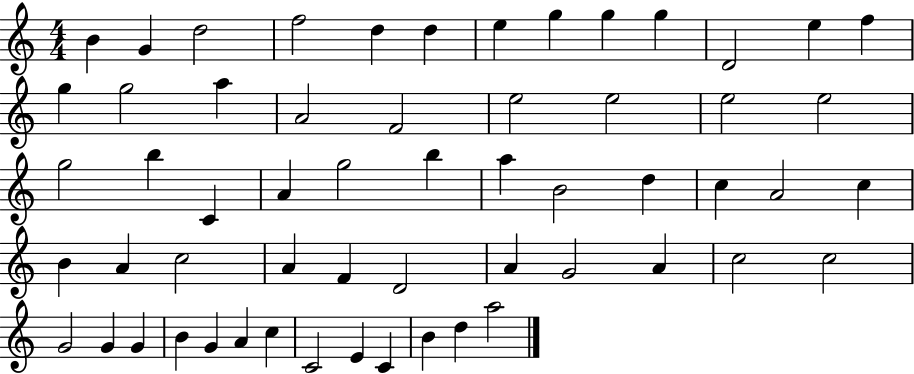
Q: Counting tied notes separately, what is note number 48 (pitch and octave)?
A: G4